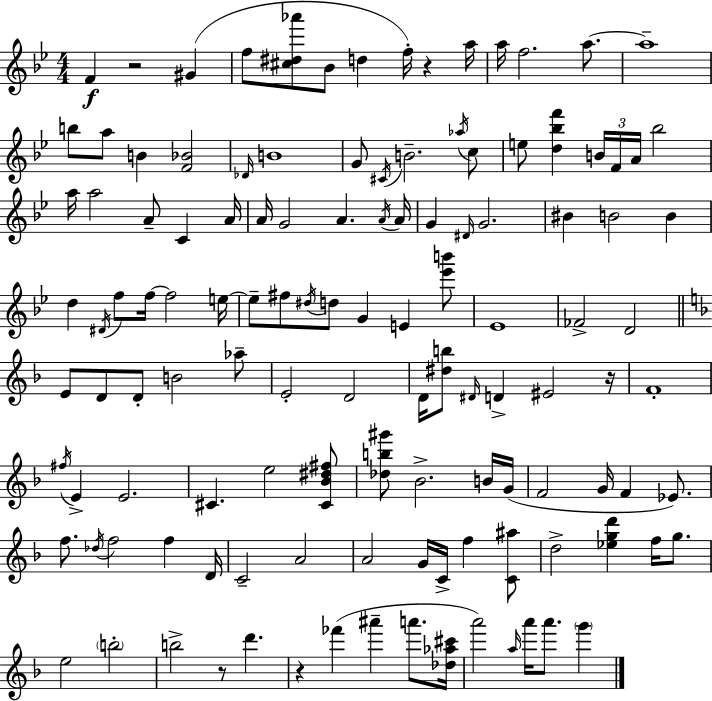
F4/q R/h G#4/q F5/e [C#5,D#5,Ab6]/e Bb4/e D5/q F5/s R/q A5/s A5/s F5/h. A5/e. A5/w B5/e A5/e B4/q [F4,Bb4]/h {Db4/s} B4/w G4/e {C#4/s} B4/h. {Ab5/s} C5/e E5/e [D5,Bb5,F6]/q 3(B4/s F4/s A4/s) Bb5/h A5/s A5/h A4/e C4/q A4/s A4/s G4/h A4/q. {A4/s} A4/s G4/q {D#4/s} G4/h. B#4/q B4/h B4/q D5/q {D#4/s} F5/e F5/s F5/h E5/s E5/e F#5/e {D#5/s} D5/e G4/q E4/q [Eb6,B6]/e Eb4/w Fb4/h D4/h E4/e D4/e D4/e B4/h Ab5/e E4/h D4/h D4/s [D#5,B5]/e {D#4/s} D4/q E#4/h R/s F4/w {F#5/s} E4/q E4/h. C#4/q. E5/h [C#4,Bb4,D#5,F#5]/e [Db5,B5,G#6]/e Bb4/h. B4/s G4/s F4/h G4/s F4/q Eb4/e. F5/e. {Db5/s} F5/h F5/q D4/s C4/h A4/h A4/h G4/s C4/s F5/q [C4,A#5]/e D5/h [Eb5,G5,D6]/q F5/s G5/e. E5/h B5/h B5/h R/e D6/q. R/q Fb6/q A#6/q A6/e. [Db5,Ab5,C#6]/s A6/h {A5/s} A6/s A6/e. G6/q